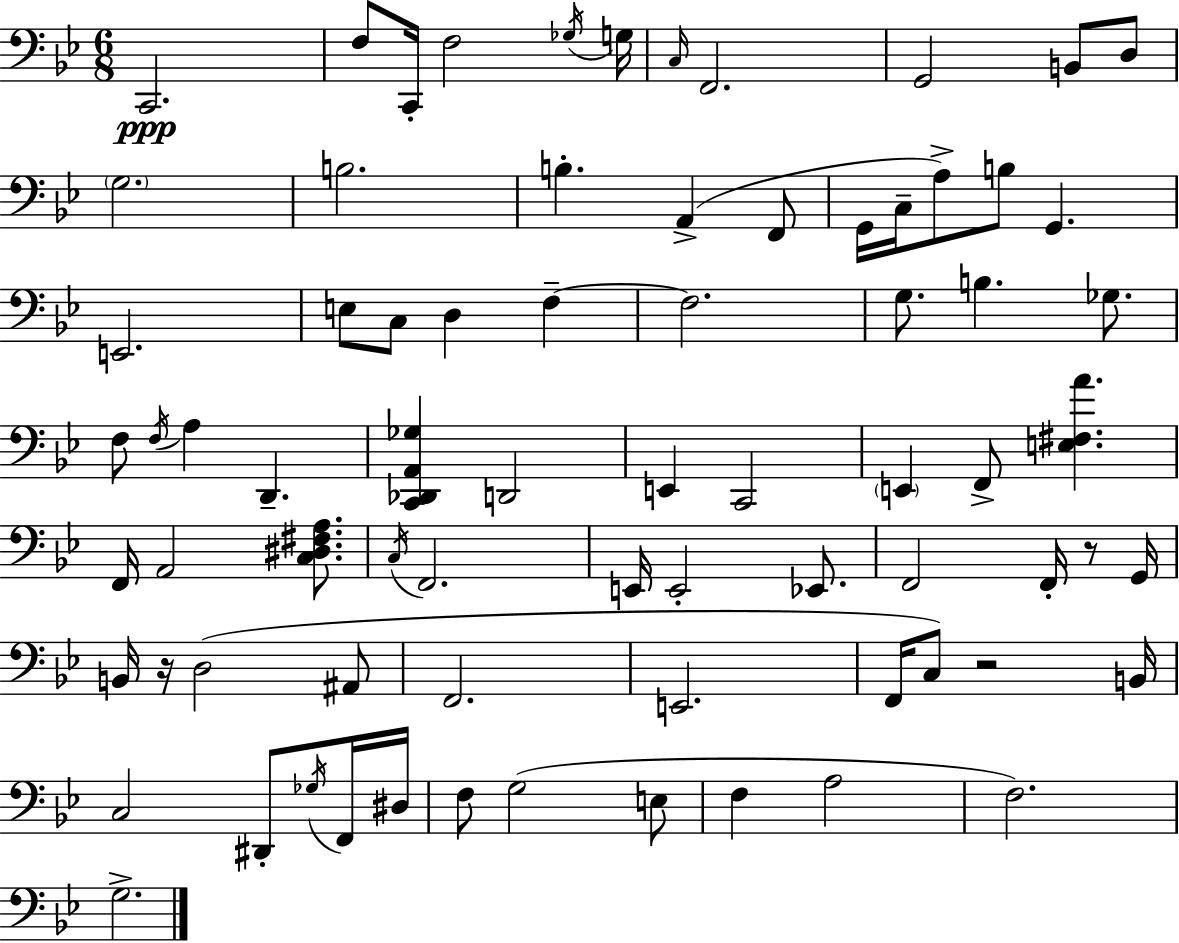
C2/h. F3/e C2/s F3/h {Gb3/s} G3/s {C3/s} F2/h. G2/h B2/e D3/e G3/h. B3/h. B3/q. A2/q F2/e G2/s C3/s A3/e B3/e G2/q. E2/h. E3/e C3/e D3/q F3/q F3/h. G3/e. B3/q. Gb3/e. F3/e {F3/s} A3/q D2/q. [C2,Db2,A2,Gb3]/q D2/h E2/q C2/h E2/q F2/e [E3,F#3,A4]/q. F2/s A2/h [C3,D#3,F#3,A3]/e. {C3/s} F2/h. E2/s E2/h Eb2/e. F2/h F2/s R/e G2/s B2/s R/s D3/h A#2/e F2/h. E2/h. F2/s C3/e R/h B2/s C3/h D#2/e {Gb3/s} F2/s D#3/s F3/e G3/h E3/e F3/q A3/h F3/h. G3/h.